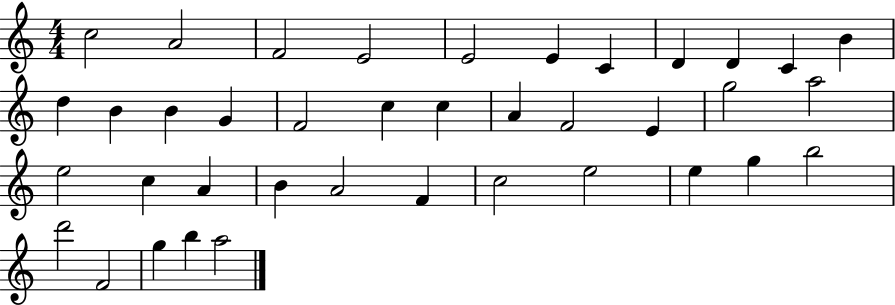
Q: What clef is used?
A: treble